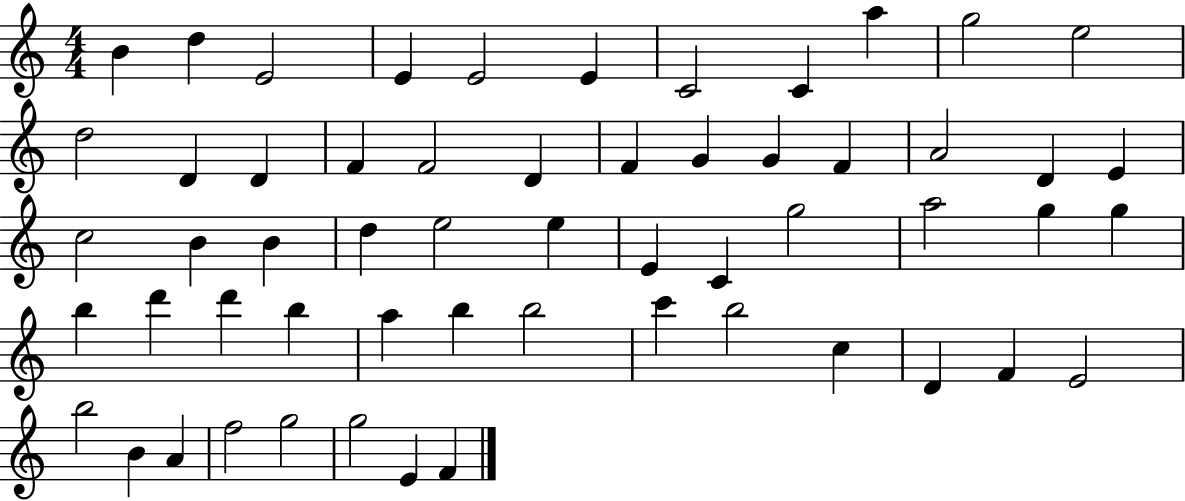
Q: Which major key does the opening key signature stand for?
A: C major